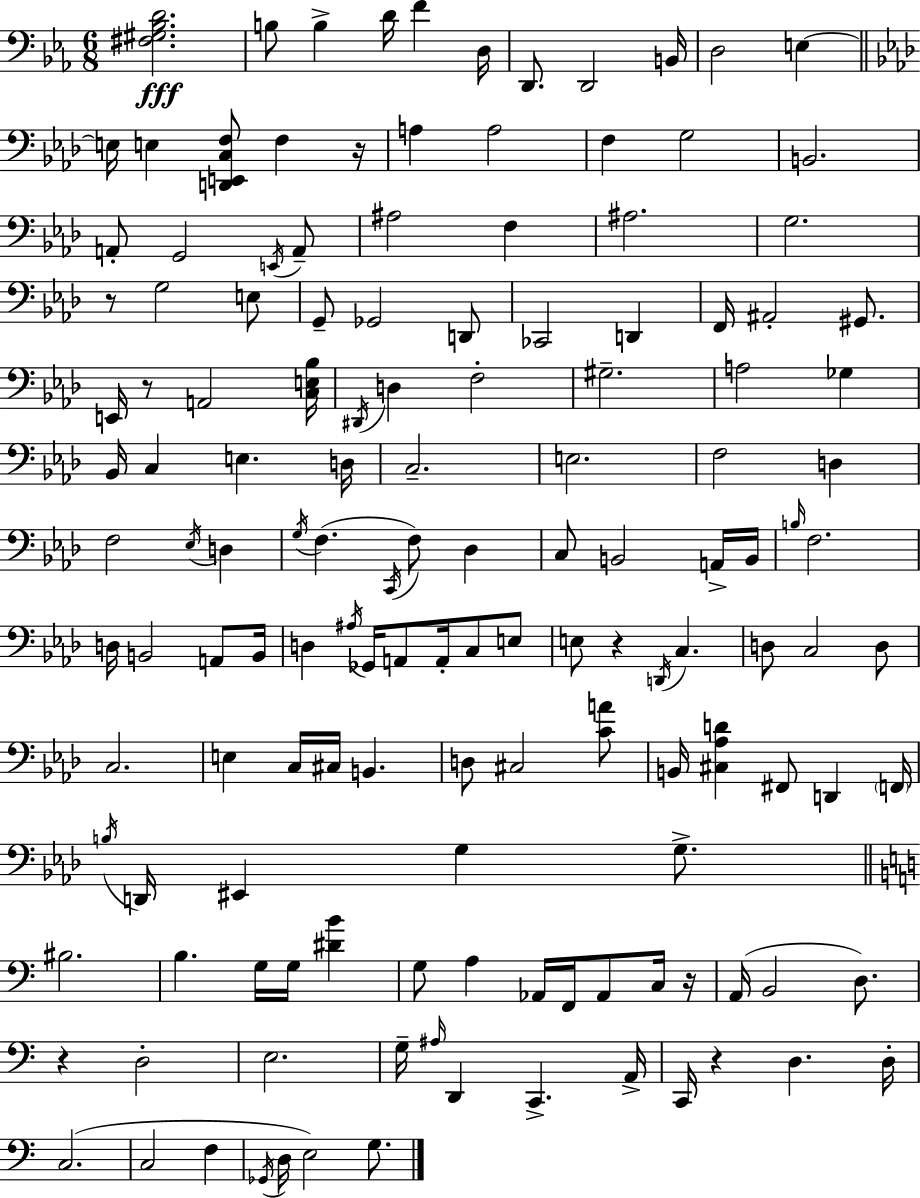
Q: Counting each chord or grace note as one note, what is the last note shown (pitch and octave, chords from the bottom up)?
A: G3